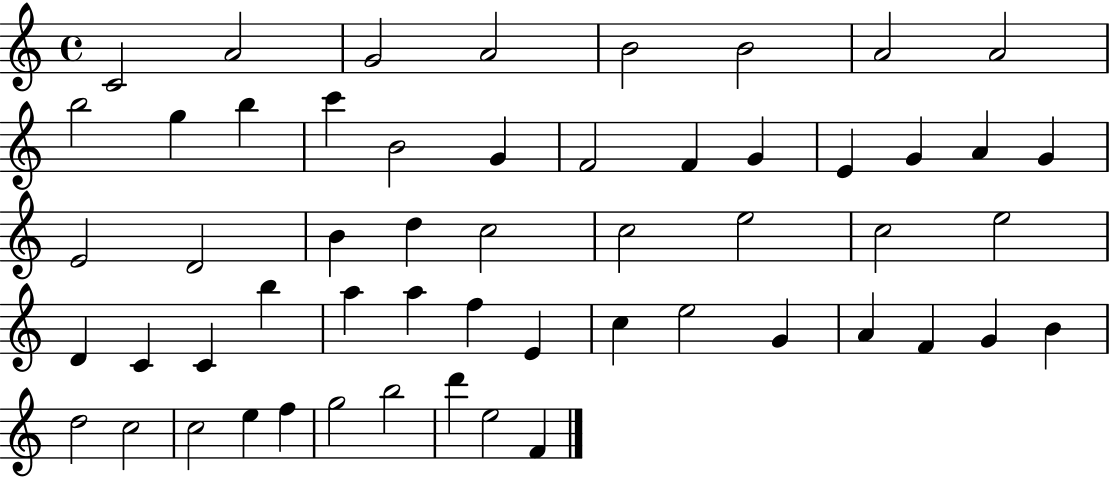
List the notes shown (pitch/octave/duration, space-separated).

C4/h A4/h G4/h A4/h B4/h B4/h A4/h A4/h B5/h G5/q B5/q C6/q B4/h G4/q F4/h F4/q G4/q E4/q G4/q A4/q G4/q E4/h D4/h B4/q D5/q C5/h C5/h E5/h C5/h E5/h D4/q C4/q C4/q B5/q A5/q A5/q F5/q E4/q C5/q E5/h G4/q A4/q F4/q G4/q B4/q D5/h C5/h C5/h E5/q F5/q G5/h B5/h D6/q E5/h F4/q